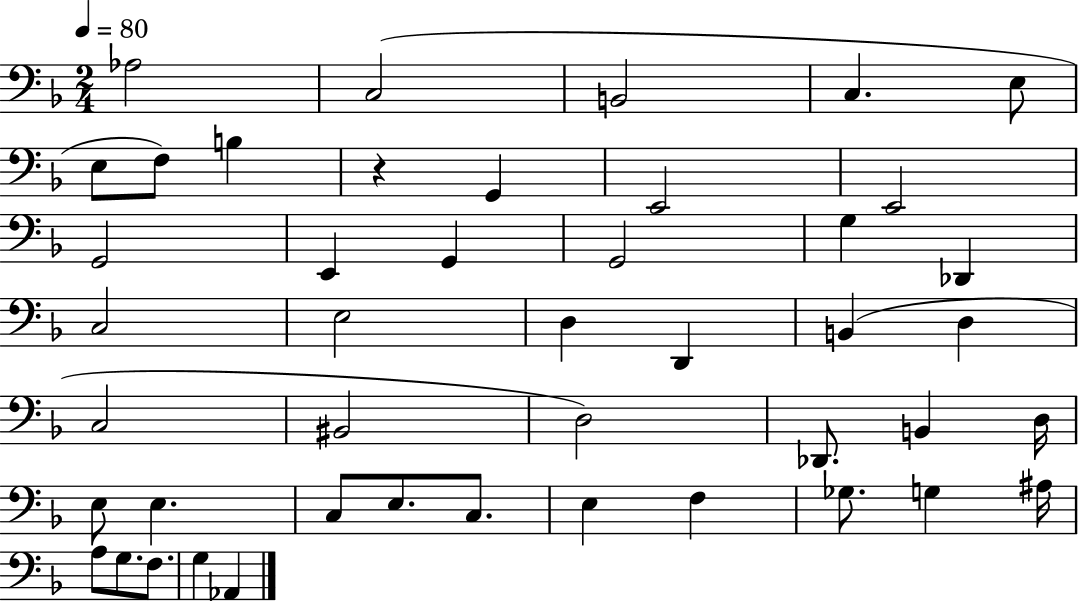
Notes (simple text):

Ab3/h C3/h B2/h C3/q. E3/e E3/e F3/e B3/q R/q G2/q E2/h E2/h G2/h E2/q G2/q G2/h G3/q Db2/q C3/h E3/h D3/q D2/q B2/q D3/q C3/h B#2/h D3/h Db2/e. B2/q D3/s E3/e E3/q. C3/e E3/e. C3/e. E3/q F3/q Gb3/e. G3/q A#3/s A3/e G3/e. F3/e. G3/q Ab2/q